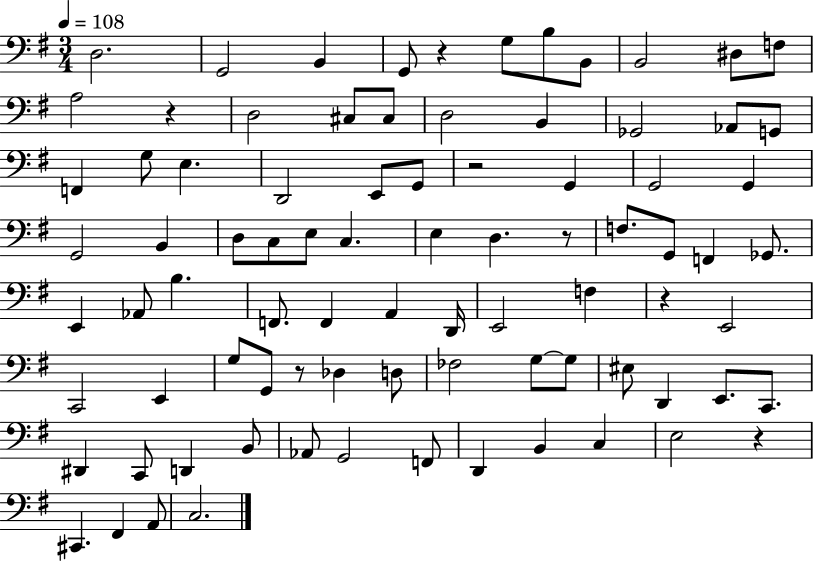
X:1
T:
M:3/4
L:1/8
Q:1/4=108
K:G clef=bass
D,6 | G,,4 B,,2 | G,, z2 G, B, B,, | B,,4 ^D, =F, |
A,4 z2 | D,4 ^C, ^C, | D,4 B,,2 | _G,,4 _A,, =G,, |
=F,,2 G, E,3 | D,,4 E,, G,, | z4 G,,2 | G,,4 G,,2 |
G,,4 B,,2 | D, C, E, C,3 | E,2 D,3 z | =F,3/2 G,, =F,,2 _G,,3/2 |
E,,2 _A,, B,3 | =F,,3/2 =F,,2 A,,2 D,,/2 | E,,4 =F,2 | z2 E,,4 |
C,,4 E,,2 | G, G,, z _D,2 =D, | _F,4 G,- G, | ^E, D,,2 =E,,3/2 C,,3/2 |
^D,,2 C,, =D,,2 B,, | _A,, G,,4 =F,, | D,,2 B,,2 C,2 | E,4 z2 |
^C,,3 F,,2 A,, | C,6 |]